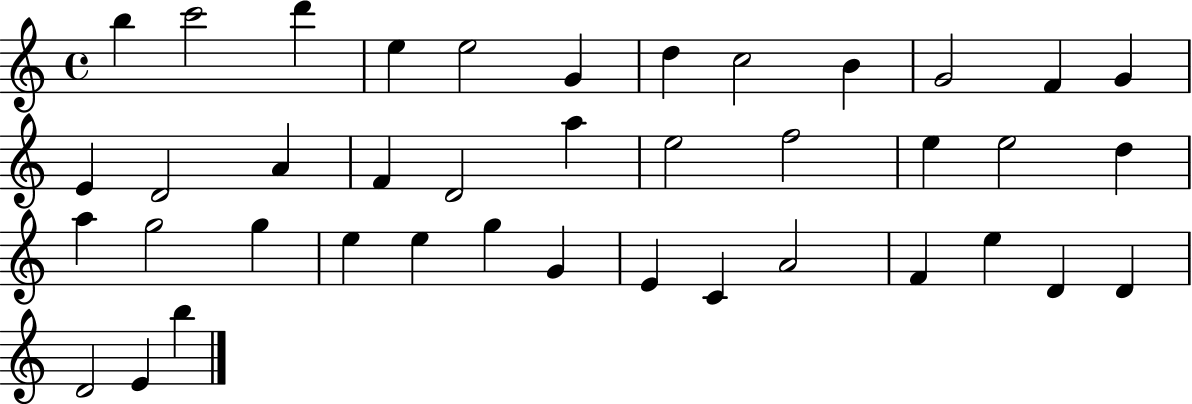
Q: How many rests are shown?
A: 0